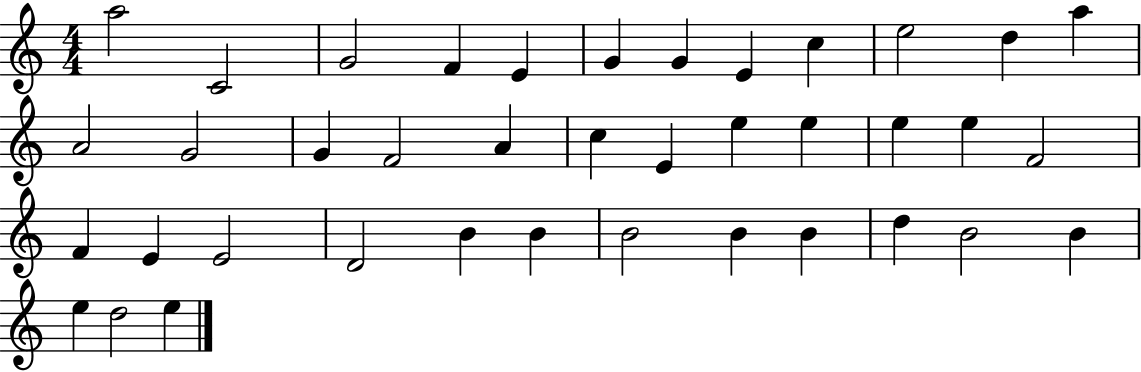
{
  \clef treble
  \numericTimeSignature
  \time 4/4
  \key c \major
  a''2 c'2 | g'2 f'4 e'4 | g'4 g'4 e'4 c''4 | e''2 d''4 a''4 | \break a'2 g'2 | g'4 f'2 a'4 | c''4 e'4 e''4 e''4 | e''4 e''4 f'2 | \break f'4 e'4 e'2 | d'2 b'4 b'4 | b'2 b'4 b'4 | d''4 b'2 b'4 | \break e''4 d''2 e''4 | \bar "|."
}